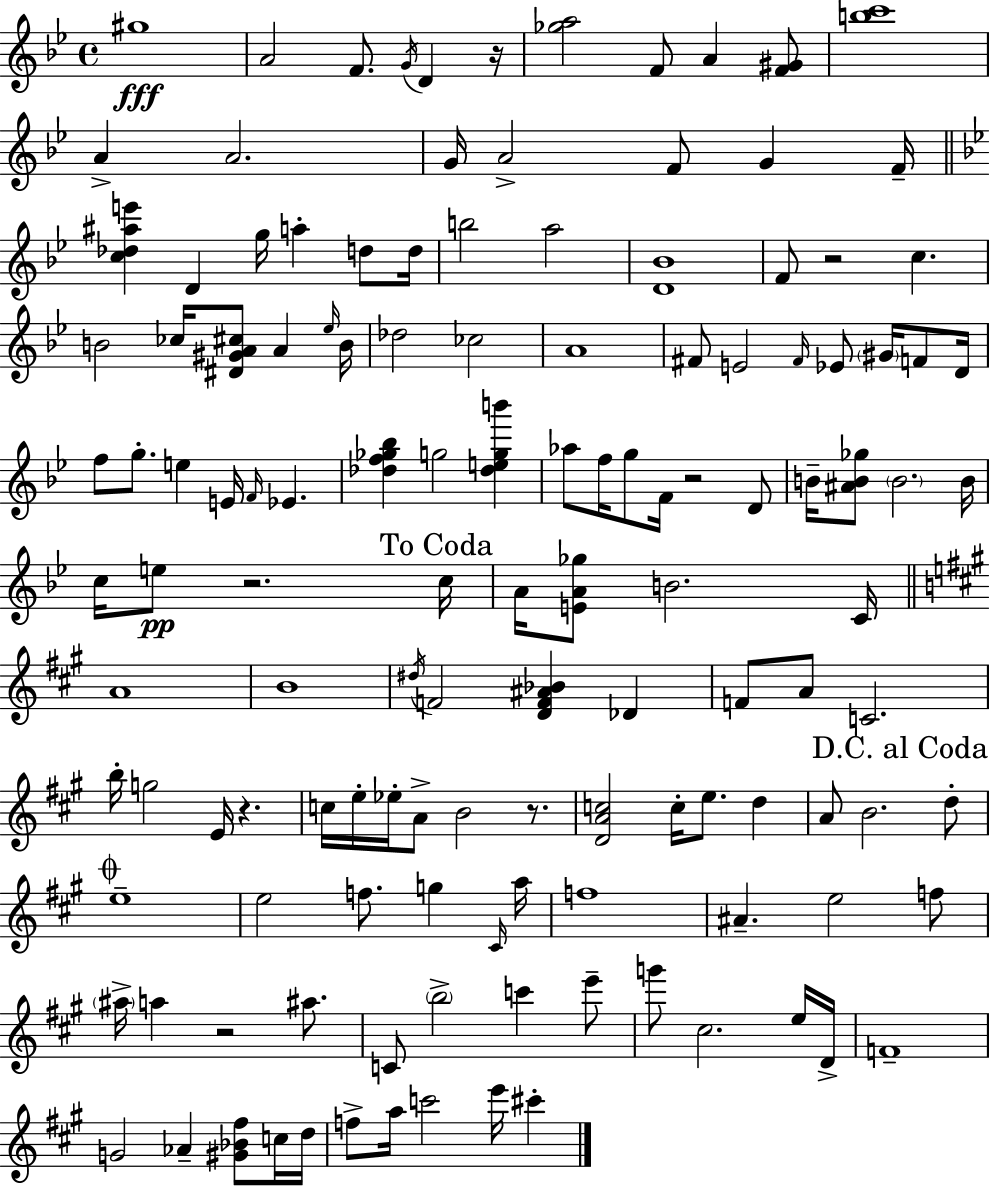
G#5/w A4/h F4/e. {G4/s} D4/q R/s [Gb5,A5]/h F4/e A4/q [F4,G#4]/e [B5,C6]/w A4/q A4/h. G4/s A4/h F4/e G4/q F4/s [C5,Db5,A#5,E6]/q D4/q G5/s A5/q D5/e D5/s B5/h A5/h [D4,Bb4]/w F4/e R/h C5/q. B4/h Cb5/s [D#4,G#4,A4,C#5]/e A4/q {Eb5/s} B4/s Db5/h Cb5/h A4/w F#4/e E4/h {F#4/s} Eb4/e G#4/s F4/e D4/s F5/e G5/e. E5/q E4/s {F4/s} Eb4/q. [Db5,F5,Gb5,Bb5]/q G5/h [Db5,E5,G5,B6]/q Ab5/e F5/s G5/e F4/s R/h D4/e B4/s [A#4,B4,Gb5]/e B4/h. B4/s C5/s E5/e R/h. C5/s A4/s [E4,A4,Gb5]/e B4/h. C4/s A4/w B4/w {D#5/s} F4/h [D4,F4,A#4,Bb4]/q Db4/q F4/e A4/e C4/h. B5/s G5/h E4/s R/q. C5/s E5/s Eb5/s A4/e B4/h R/e. [D4,A4,C5]/h C5/s E5/e. D5/q A4/e B4/h. D5/e E5/w E5/h F5/e. G5/q {C#4/s} A5/s F5/w A#4/q. E5/h F5/e A#5/s A5/q R/h A#5/e. C4/e B5/h C6/q E6/e G6/e C#5/h. E5/s D4/s F4/w G4/h Ab4/q [G#4,Bb4,F#5]/e C5/s D5/s F5/e A5/s C6/h E6/s C#6/q